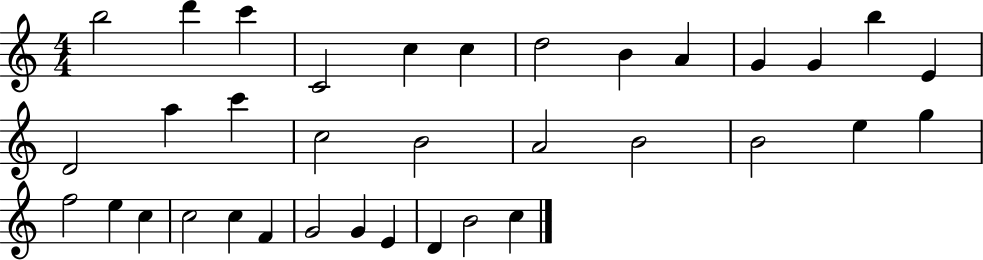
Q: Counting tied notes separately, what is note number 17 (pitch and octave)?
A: C5